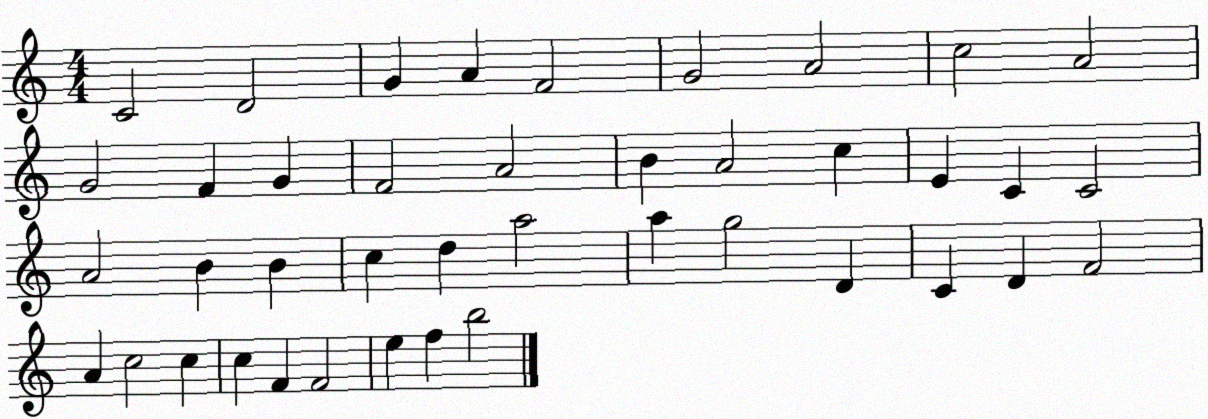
X:1
T:
M:4/4
L:1/8
K:C
C4 D4 | G2 A2 F4 | G4 A4 | c4 A4 |
G4 F2 G2 | F4 A4 | B2 A4 c2 | E2 C2 C4 |
A4 B2 B2 | c2 d2 a4 | a2 g4 D2 | C2 D2 F4 |
A2 c4 c2 | c2 F2 F4 | e2 f2 b4 |]